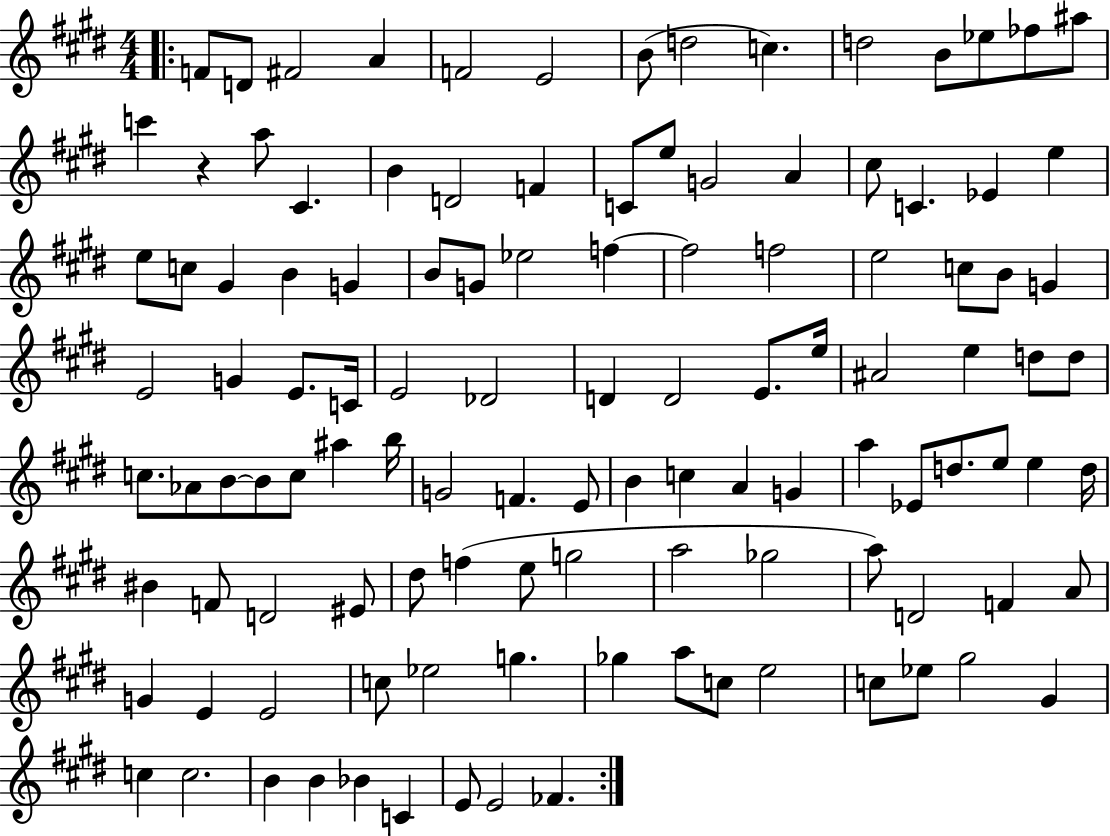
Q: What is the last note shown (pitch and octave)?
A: Fb4